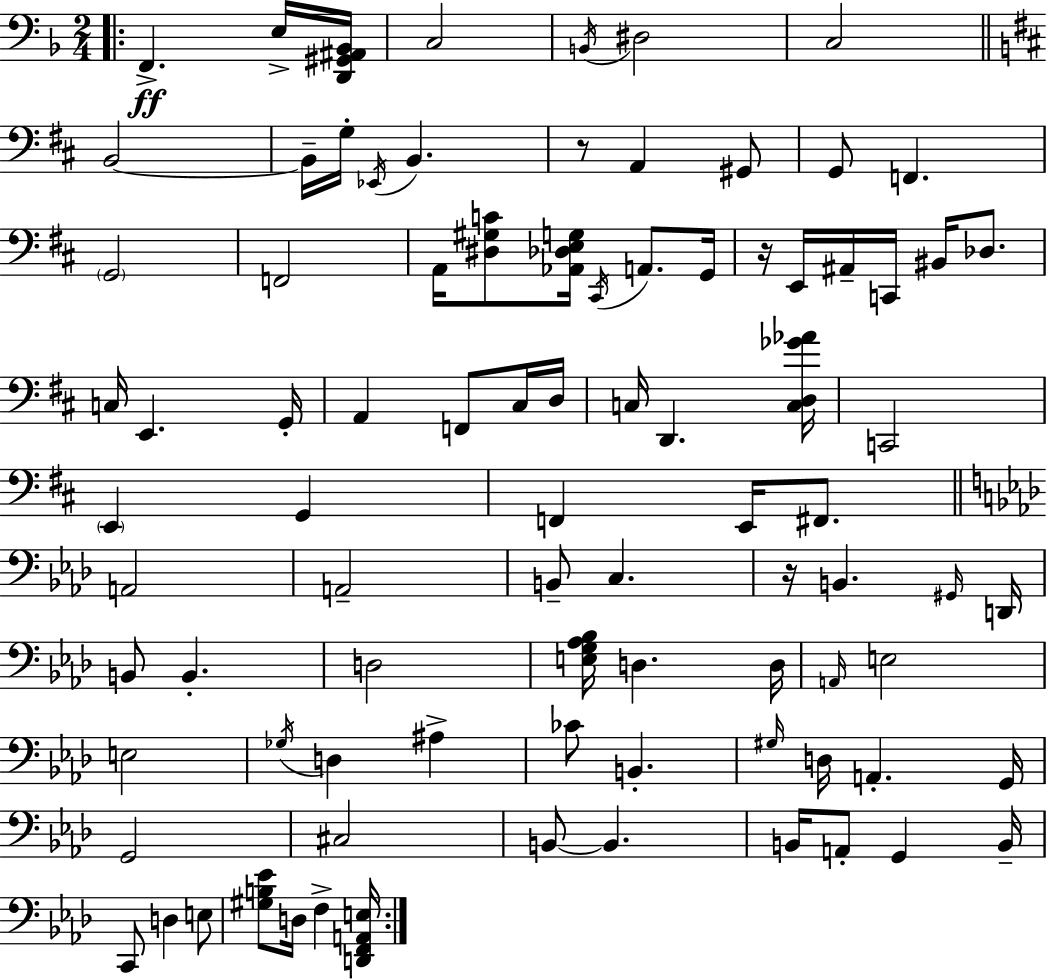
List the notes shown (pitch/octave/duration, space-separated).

F2/q. E3/s [D2,G#2,A#2,Bb2]/s C3/h {B2/s} D#3/h C3/h B2/h B2/s G3/s {Eb2/s} B2/q. R/e A2/q G#2/e G2/e F2/q. G2/h F2/h A2/s [D#3,G#3,C4]/e [Ab2,Db3,E3,G3]/s {C#2/s} A2/e. G2/s R/s E2/s A#2/s C2/s B#2/s Db3/e. C3/s E2/q. G2/s A2/q F2/e C#3/s D3/s C3/s D2/q. [C3,D3,Gb4,Ab4]/s C2/h E2/q G2/q F2/q E2/s F#2/e. A2/h A2/h B2/e C3/q. R/s B2/q. {G#2/s} D2/s B2/e B2/q. D3/h [E3,G3,Ab3,Bb3]/s D3/q. D3/s {A2/s} E3/h E3/h {Gb3/s} D3/q A#3/q Cb4/e B2/q. {G#3/s} D3/s A2/q. G2/s G2/h C#3/h B2/e B2/q. B2/s A2/e G2/q B2/s C2/e D3/q E3/e [G#3,B3,Eb4]/e D3/s F3/q [D2,F2,A2,E3]/s